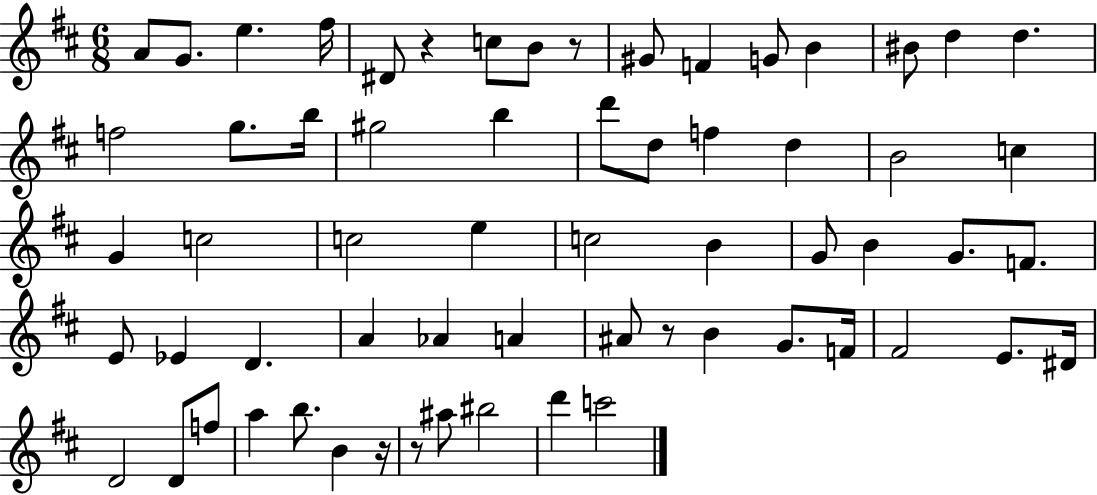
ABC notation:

X:1
T:
M:6/8
L:1/8
K:D
A G3/2 e3 f/2 | ^D z2 =c B z | ^G =F2 =G B2 | ^B d2 d3 |
=f4 g3/2 b/2 | ^g4 b2 | d' d =f2 d2 | B4 =c2 |
G2 =c4 | =c4 e2 | =c4 B2 | G B2 G3/2 =F3/2 |
E _E2 D3 | A2 _A2 =A2 | ^A z B2 G3/2 =F/2 | F4 E3/2 ^D/2 |
D4 D =f | a2 b3/2 B2 z/2 | z ^a ^b4 | d'2 =c'4 |]